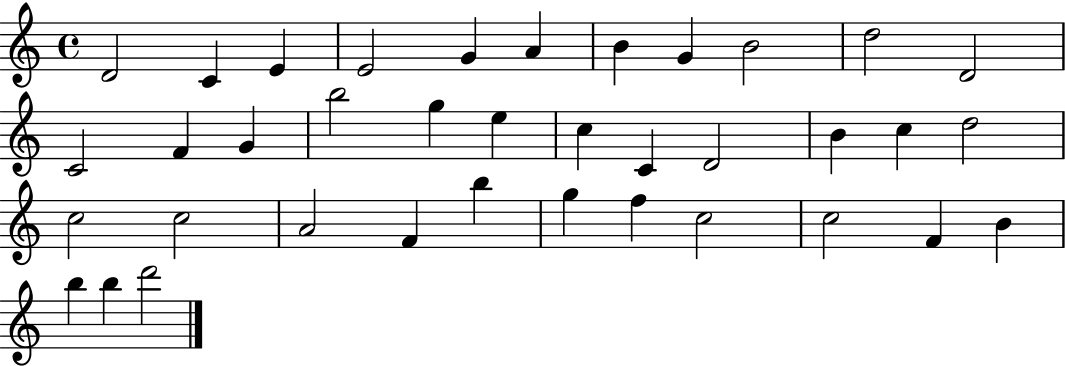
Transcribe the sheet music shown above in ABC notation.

X:1
T:
M:C
L:1/8
K:C
D4 C2 E2 | E4 G2 A2 | B2 G2 B4 | d4 D4 |
C4 F2 G2 | b4 g2 e2 | c2 C2 D4 | B2 c2 d4 |
c4 c4 | A4 F2 b2 | g2 f2 c4 | c4 F2 B2 |
b2 b2 d'4 |]